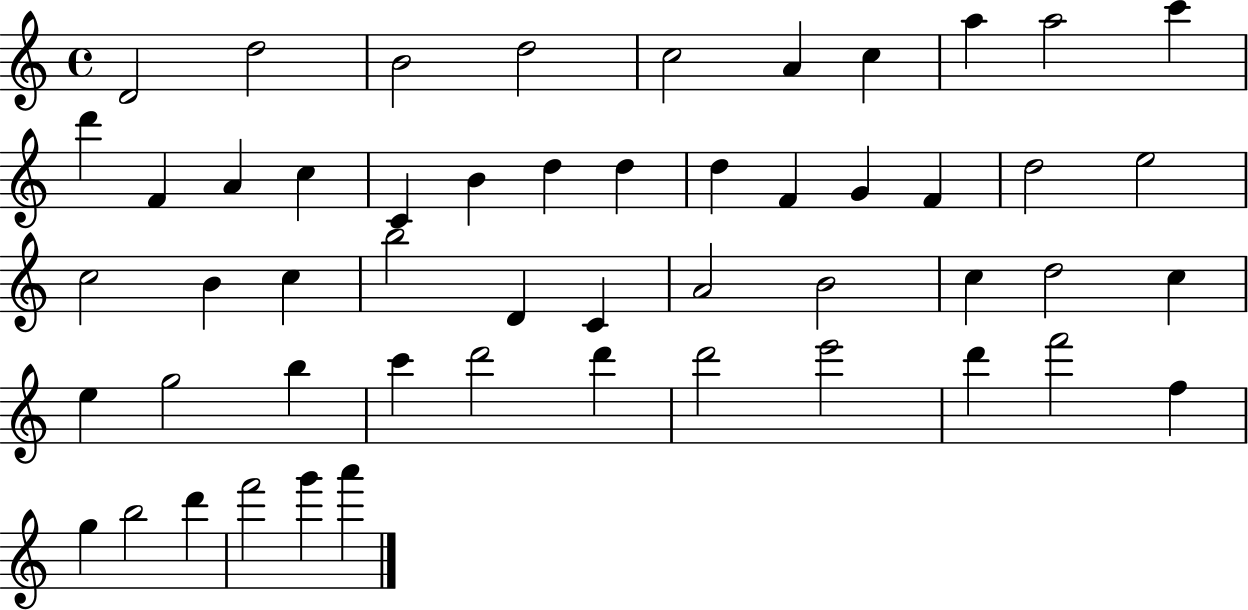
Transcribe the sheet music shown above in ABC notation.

X:1
T:
M:C
L:1/8
K:C
D4 d4 | B4 d4 | c4 A2 c2 | a2 a4 c'2 |
d'2 F2 A2 c2 | C2 B2 d2 d2 | d2 F2 G2 F2 | d4 e4 |
c4 B2 c2 | b4 D2 C2 | A4 B4 | c2 d4 c2 |
e2 g4 b2 | c'2 d'4 d'2 | d'4 e'4 | d'2 f'4 f2 |
g2 b4 d'2 | f'4 g'2 a'2 |]